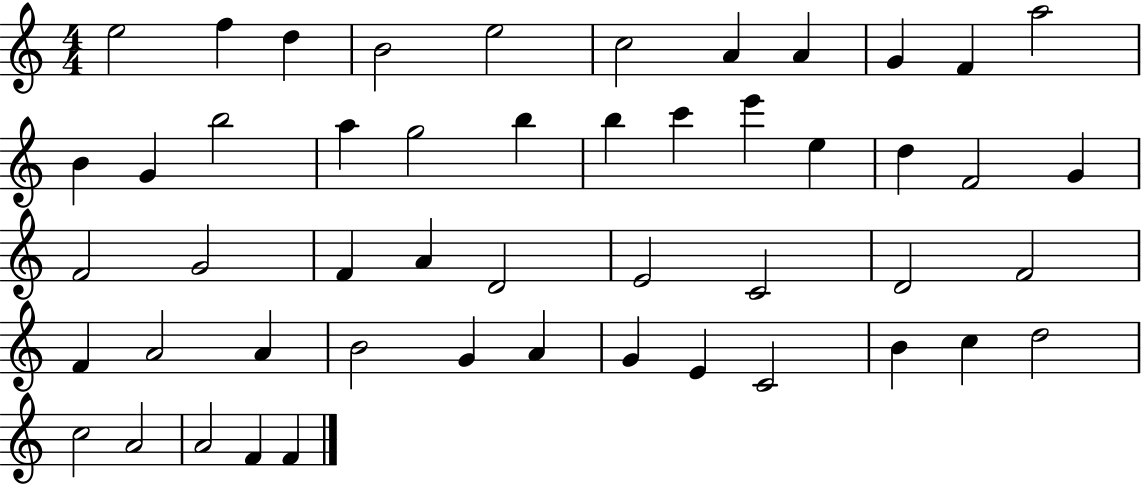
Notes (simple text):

E5/h F5/q D5/q B4/h E5/h C5/h A4/q A4/q G4/q F4/q A5/h B4/q G4/q B5/h A5/q G5/h B5/q B5/q C6/q E6/q E5/q D5/q F4/h G4/q F4/h G4/h F4/q A4/q D4/h E4/h C4/h D4/h F4/h F4/q A4/h A4/q B4/h G4/q A4/q G4/q E4/q C4/h B4/q C5/q D5/h C5/h A4/h A4/h F4/q F4/q